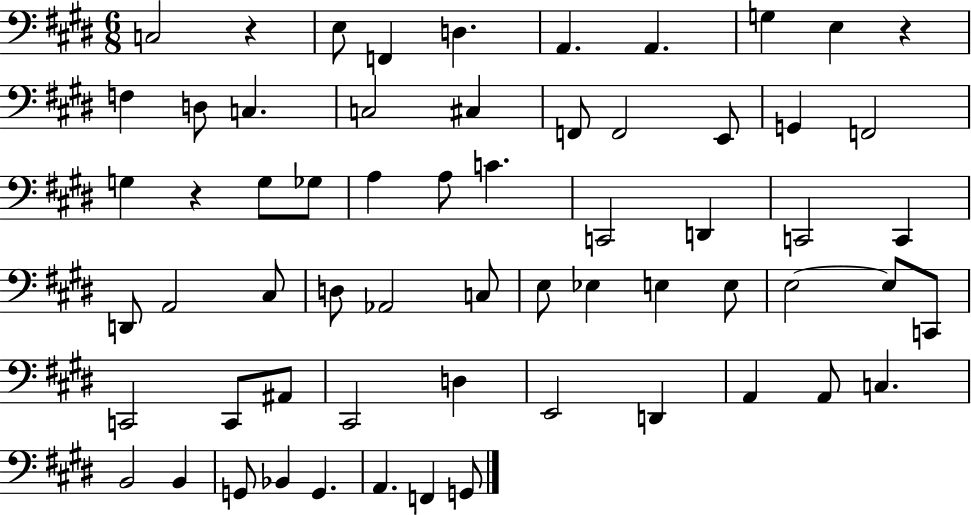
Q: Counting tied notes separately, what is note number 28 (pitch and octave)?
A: C2